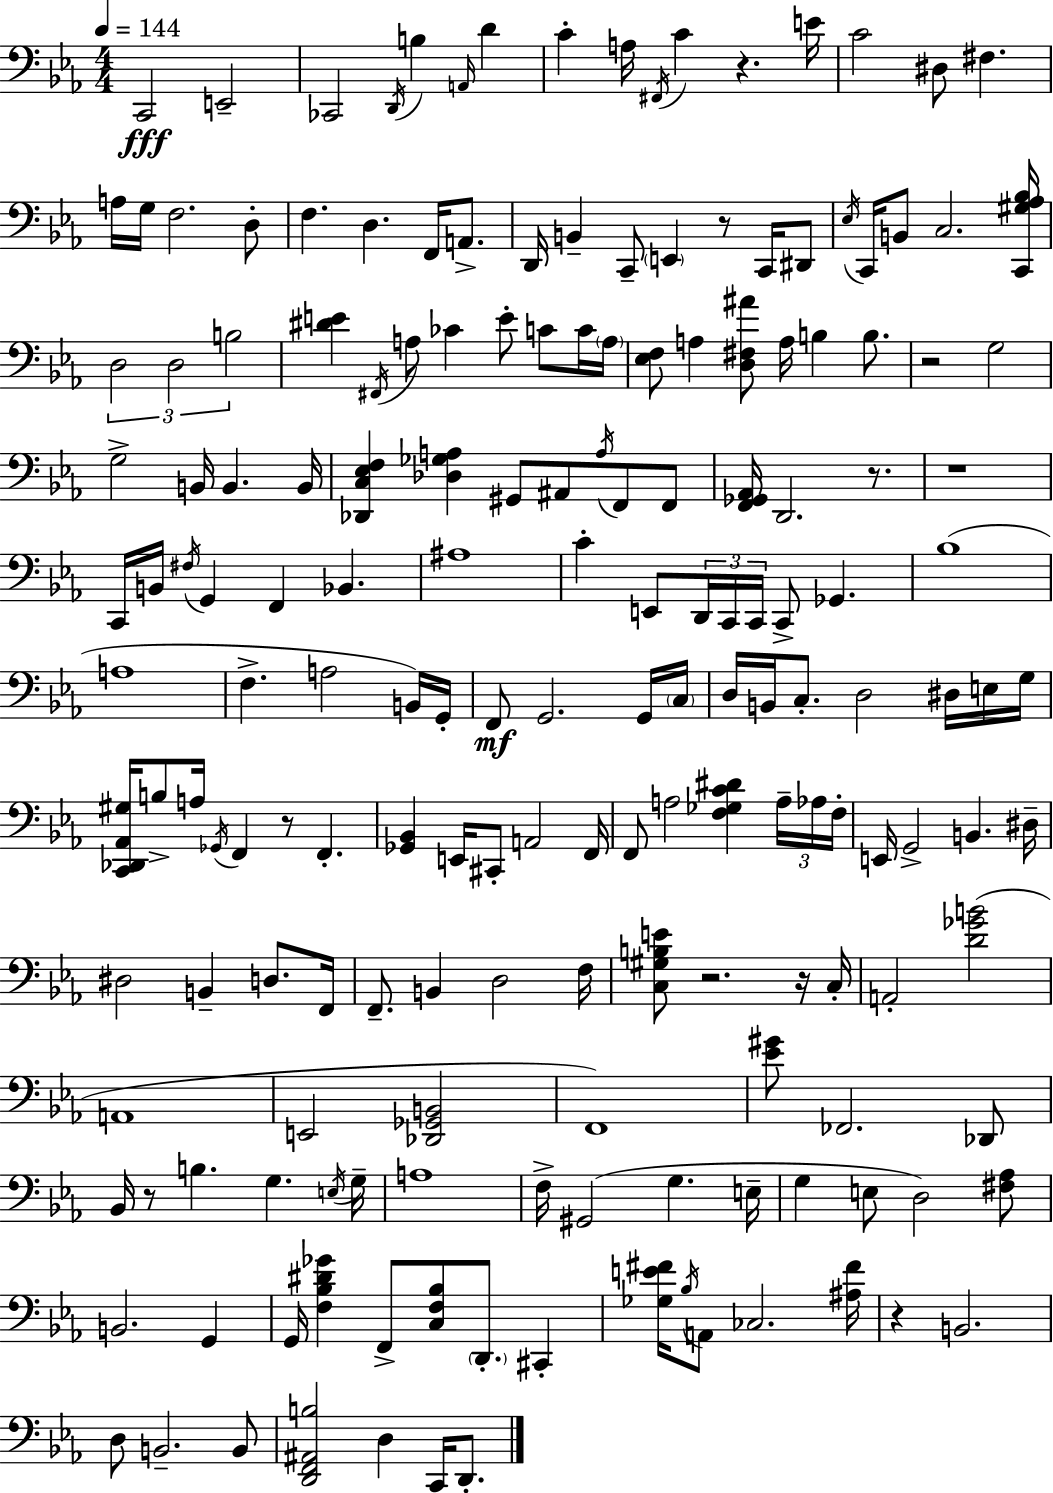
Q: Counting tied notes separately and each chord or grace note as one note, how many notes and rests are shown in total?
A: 181